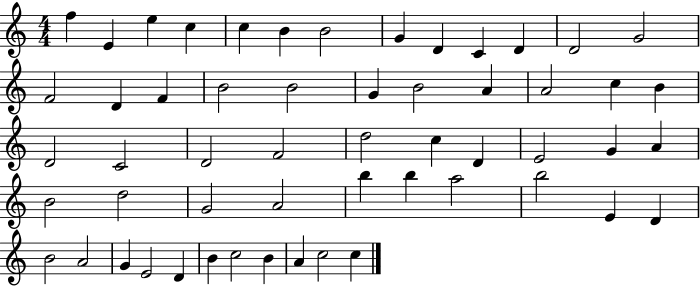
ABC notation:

X:1
T:
M:4/4
L:1/8
K:C
f2 E2 e2 c2 | c2 B2 B4 | G2 D2 C2 D2 | D4 G4 |
F4 D2 F2 | B4 B4 | G2 B4 A2 | A4 c2 B2 |
D4 C4 | D4 F4 | d4 c2 D2 | E4 G2 A2 |
B4 d4 | G4 A4 | b2 b2 a4 | b4 E2 D2 |
B4 A4 | G2 E4 D2 | B2 c4 B2 | A2 c4 c2 |]